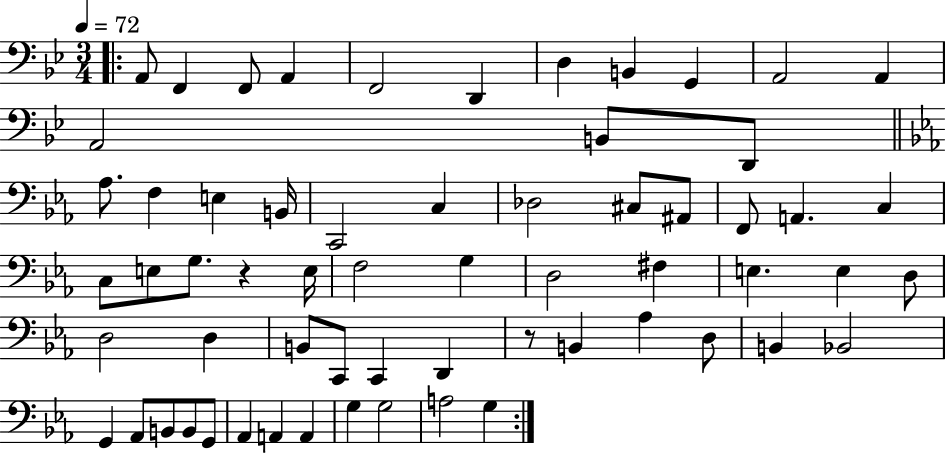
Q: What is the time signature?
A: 3/4